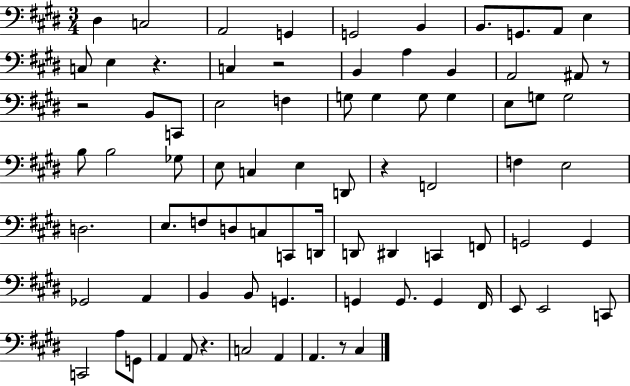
D#3/q C3/h A2/h G2/q G2/h B2/q B2/e. G2/e. A2/e E3/q C3/e E3/q R/q. C3/q R/h B2/q A3/q B2/q A2/h A#2/e R/e R/h B2/e C2/e E3/h F3/q G3/e G3/q G3/e G3/q E3/e G3/e G3/h B3/e B3/h Gb3/e E3/e C3/q E3/q D2/e R/q F2/h F3/q E3/h D3/h. E3/e. F3/e D3/e C3/e C2/e D2/s D2/e D#2/q C2/q F2/e G2/h G2/q Gb2/h A2/q B2/q B2/e G2/q. G2/q G2/e. G2/q F#2/s E2/e E2/h C2/e C2/h A3/e G2/e A2/q A2/e R/q. C3/h A2/q A2/q. R/e C#3/q